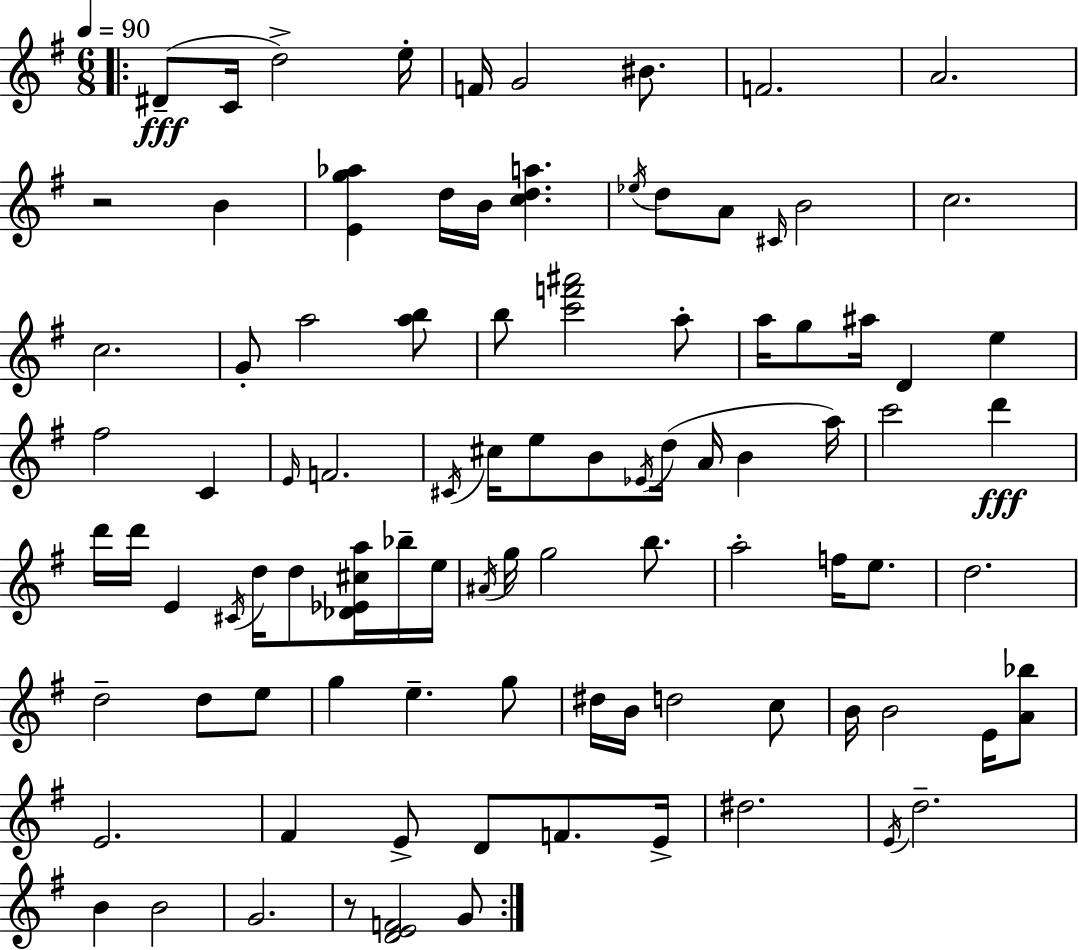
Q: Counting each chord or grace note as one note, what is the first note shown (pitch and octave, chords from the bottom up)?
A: D#4